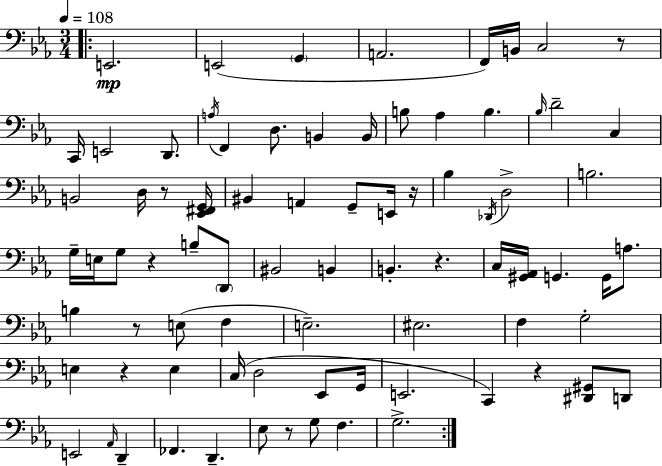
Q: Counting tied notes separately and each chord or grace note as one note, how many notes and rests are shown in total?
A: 80